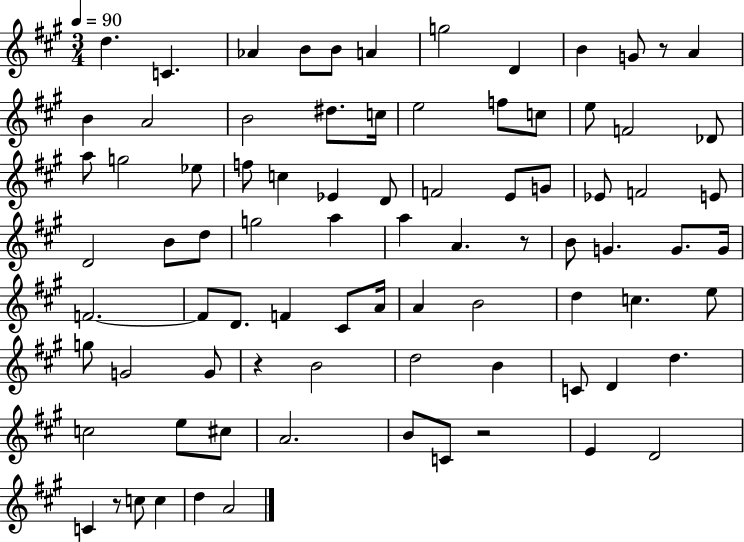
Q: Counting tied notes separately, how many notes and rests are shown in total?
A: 84